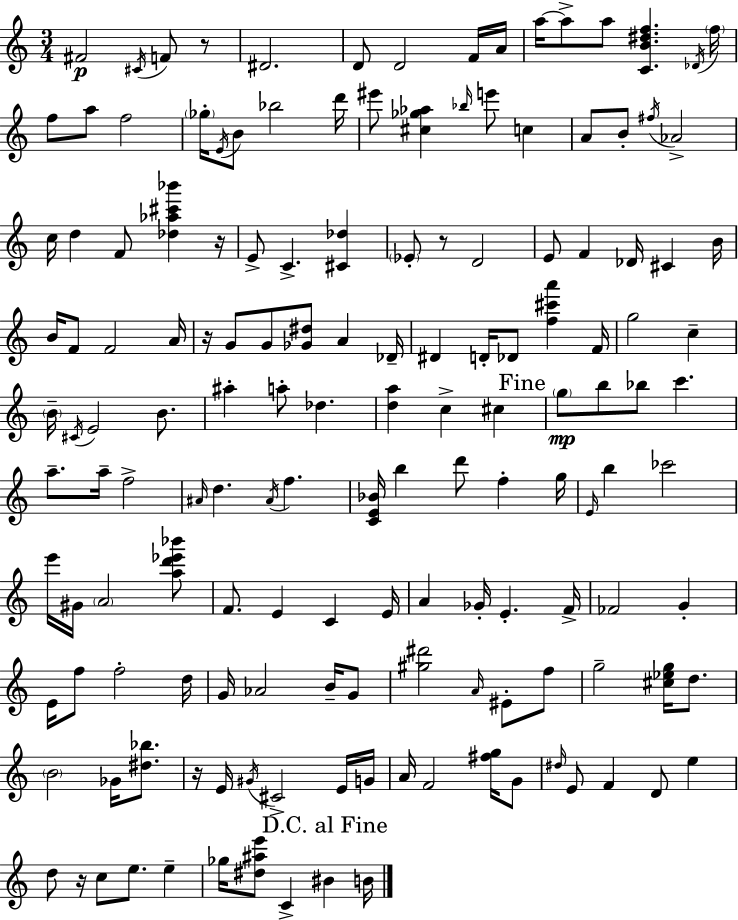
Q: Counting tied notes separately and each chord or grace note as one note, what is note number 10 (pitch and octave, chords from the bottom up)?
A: A5